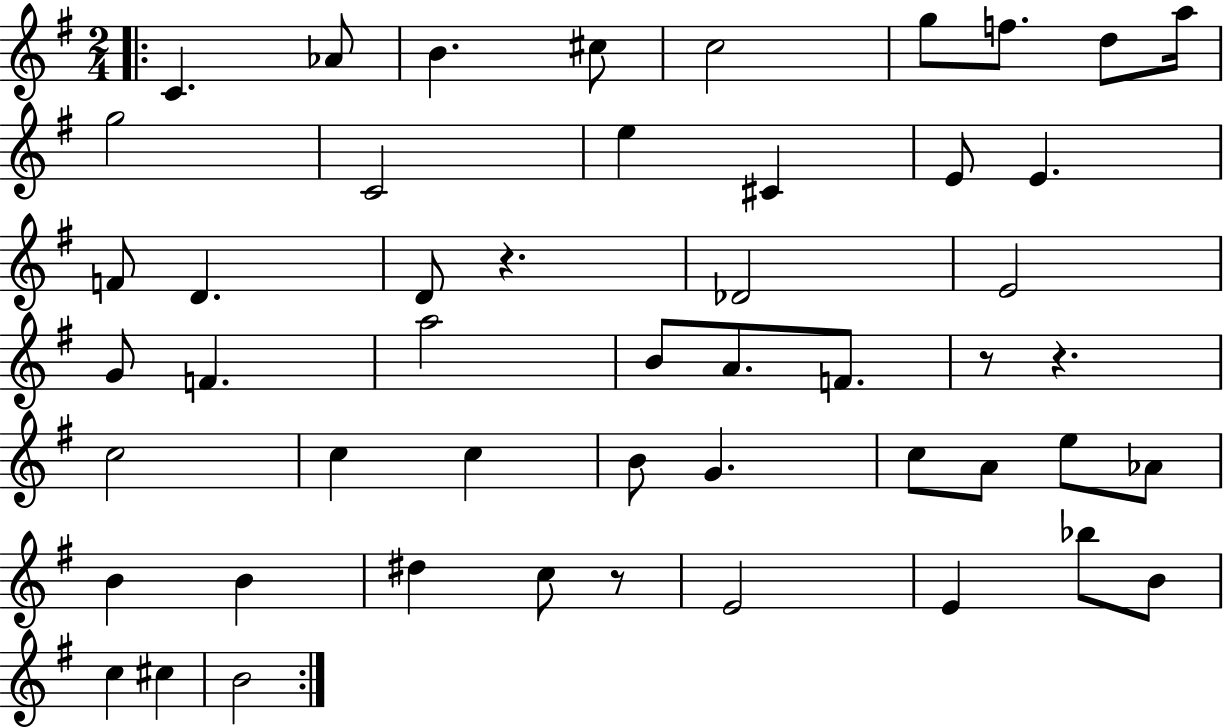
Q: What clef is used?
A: treble